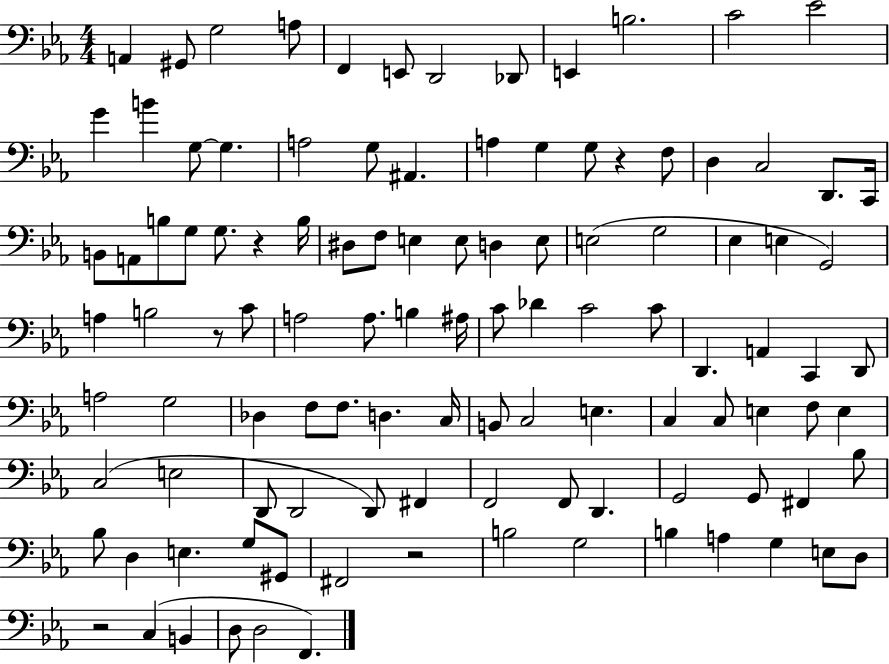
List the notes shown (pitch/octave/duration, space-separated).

A2/q G#2/e G3/h A3/e F2/q E2/e D2/h Db2/e E2/q B3/h. C4/h Eb4/h G4/q B4/q G3/e G3/q. A3/h G3/e A#2/q. A3/q G3/q G3/e R/q F3/e D3/q C3/h D2/e. C2/s B2/e A2/e B3/e G3/e G3/e. R/q B3/s D#3/e F3/e E3/q E3/e D3/q E3/e E3/h G3/h Eb3/q E3/q G2/h A3/q B3/h R/e C4/e A3/h A3/e. B3/q A#3/s C4/e Db4/q C4/h C4/e D2/q. A2/q C2/q D2/e A3/h G3/h Db3/q F3/e F3/e. D3/q. C3/s B2/e C3/h E3/q. C3/q C3/e E3/q F3/e E3/q C3/h E3/h D2/e D2/h D2/e F#2/q F2/h F2/e D2/q. G2/h G2/e F#2/q Bb3/e Bb3/e D3/q E3/q. G3/e G#2/e F#2/h R/h B3/h G3/h B3/q A3/q G3/q E3/e D3/e R/h C3/q B2/q D3/e D3/h F2/q.